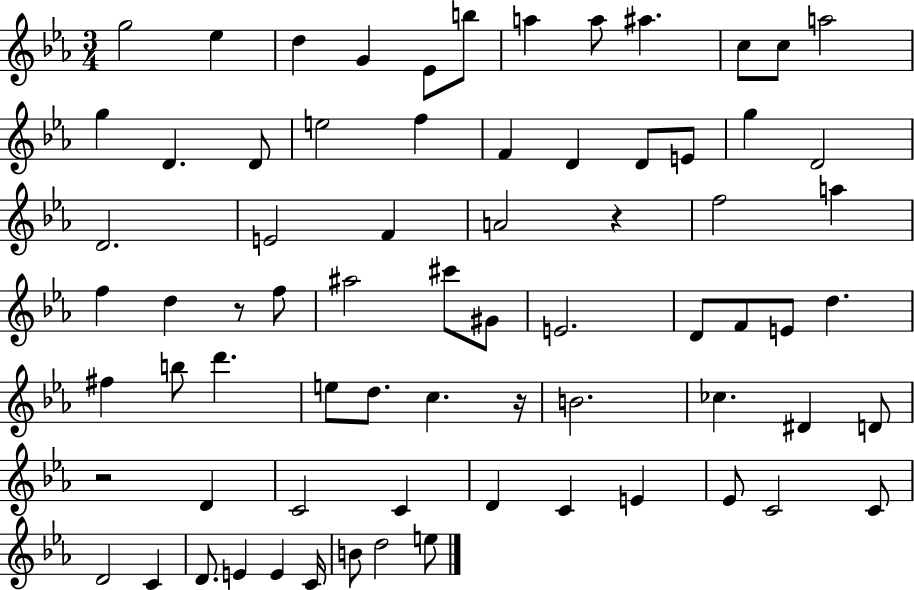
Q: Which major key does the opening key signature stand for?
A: Eb major